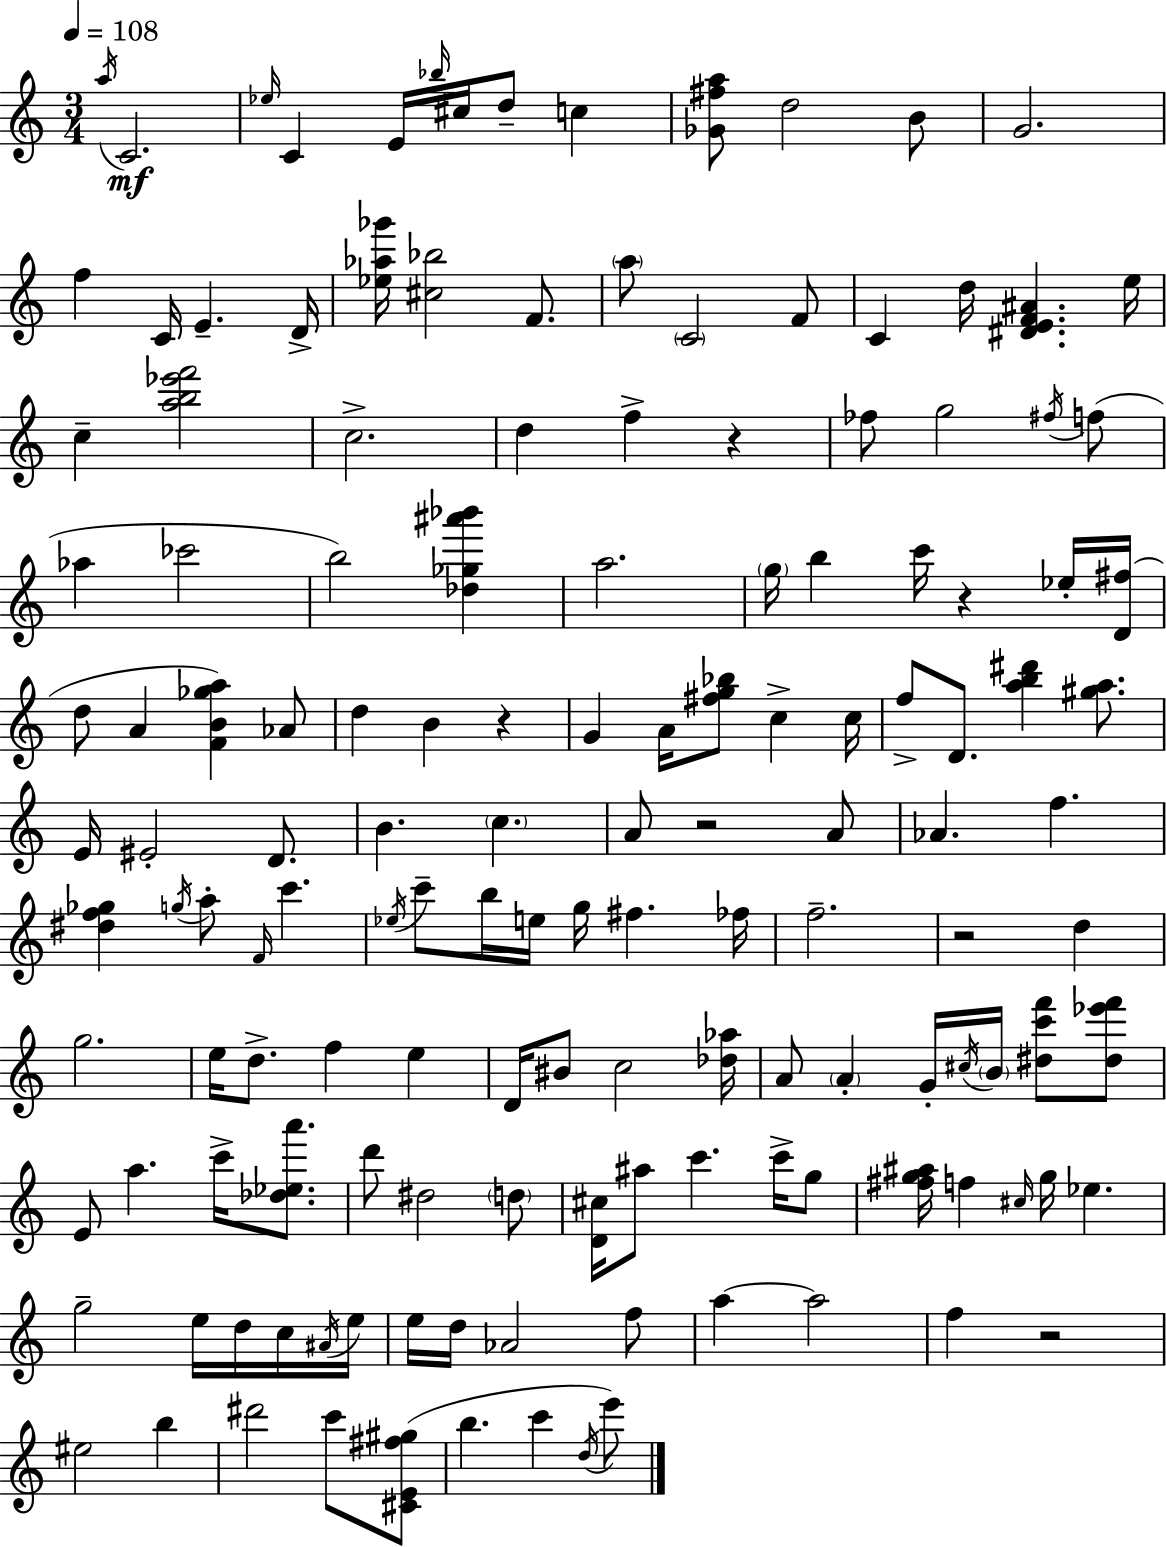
{A5/s} C4/h. {Eb5/s} C4/q E4/s {Bb5/s} C#5/s D5/e C5/q [Gb4,F#5,A5]/e D5/h B4/e G4/h. F5/q C4/s E4/q. D4/s [Eb5,Ab5,Gb6]/s [C#5,Bb5]/h F4/e. A5/e C4/h F4/e C4/q D5/s [D#4,E4,F4,A#4]/q. E5/s C5/q [A5,B5,Eb6,F6]/h C5/h. D5/q F5/q R/q Fb5/e G5/h {F#5/s} F5/e Ab5/q Cb6/h B5/h [Db5,Gb5,A#6,Bb6]/q A5/h. G5/s B5/q C6/s R/q Eb5/s [D4,F#5]/s D5/e A4/q [F4,B4,Gb5,A5]/q Ab4/e D5/q B4/q R/q G4/q A4/s [F#5,G5,Bb5]/e C5/q C5/s F5/e D4/e. [A5,B5,D#6]/q [G#5,A5]/e. E4/s E#4/h D4/e. B4/q. C5/q. A4/e R/h A4/e Ab4/q. F5/q. [D#5,F5,Gb5]/q {G5/s} A5/e {F4/s} C6/q. {Eb5/s} C6/e B5/s E5/s G5/s F#5/q. Fb5/s F5/h. R/h D5/q G5/h. E5/s D5/e. F5/q E5/q D4/s B#4/e C5/h [Db5,Ab5]/s A4/e A4/q G4/s {C#5/s} B4/s [D#5,C6,F6]/e [D#5,Eb6,F6]/e E4/e A5/q. C6/s [Db5,Eb5,A6]/e. D6/e D#5/h D5/e [D4,C#5]/s A#5/e C6/q. C6/s G5/e [F#5,G5,A#5]/s F5/q {C#5/s} G5/s Eb5/q. G5/h E5/s D5/s C5/s {A#4/s} E5/s E5/s D5/s Ab4/h F5/e A5/q A5/h F5/q R/h E#5/h B5/q D#6/h C6/e [C#4,E4,F#5,G#5]/e B5/q. C6/q {D5/s} E6/e